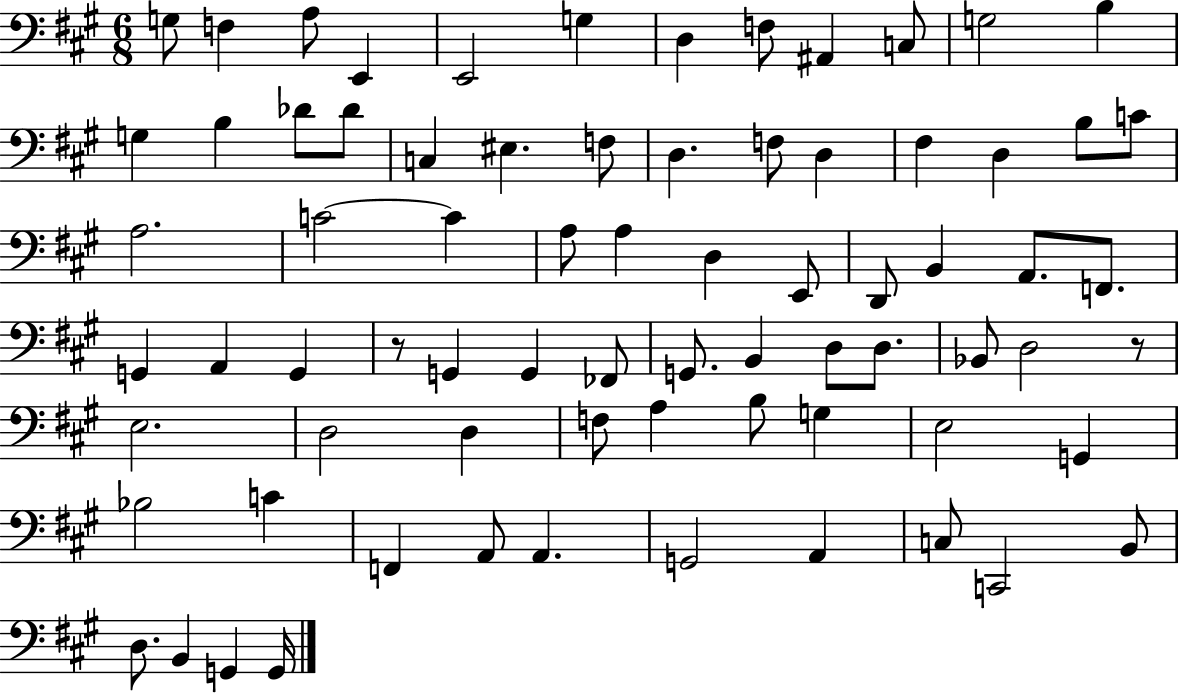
{
  \clef bass
  \numericTimeSignature
  \time 6/8
  \key a \major
  g8 f4 a8 e,4 | e,2 g4 | d4 f8 ais,4 c8 | g2 b4 | \break g4 b4 des'8 des'8 | c4 eis4. f8 | d4. f8 d4 | fis4 d4 b8 c'8 | \break a2. | c'2~ c'4 | a8 a4 d4 e,8 | d,8 b,4 a,8. f,8. | \break g,4 a,4 g,4 | r8 g,4 g,4 fes,8 | g,8. b,4 d8 d8. | bes,8 d2 r8 | \break e2. | d2 d4 | f8 a4 b8 g4 | e2 g,4 | \break bes2 c'4 | f,4 a,8 a,4. | g,2 a,4 | c8 c,2 b,8 | \break d8. b,4 g,4 g,16 | \bar "|."
}